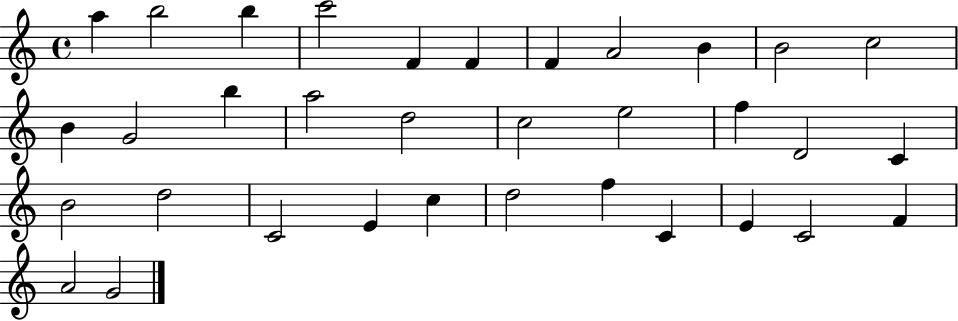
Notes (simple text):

A5/q B5/h B5/q C6/h F4/q F4/q F4/q A4/h B4/q B4/h C5/h B4/q G4/h B5/q A5/h D5/h C5/h E5/h F5/q D4/h C4/q B4/h D5/h C4/h E4/q C5/q D5/h F5/q C4/q E4/q C4/h F4/q A4/h G4/h